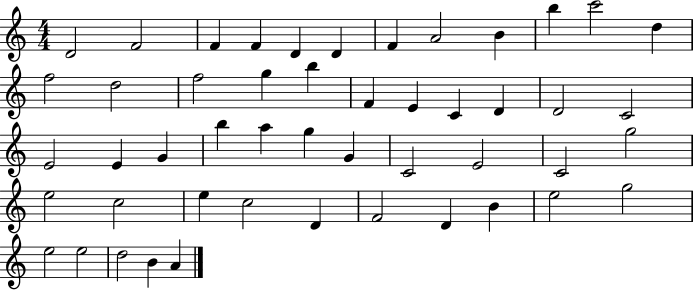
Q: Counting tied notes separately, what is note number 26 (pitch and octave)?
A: G4